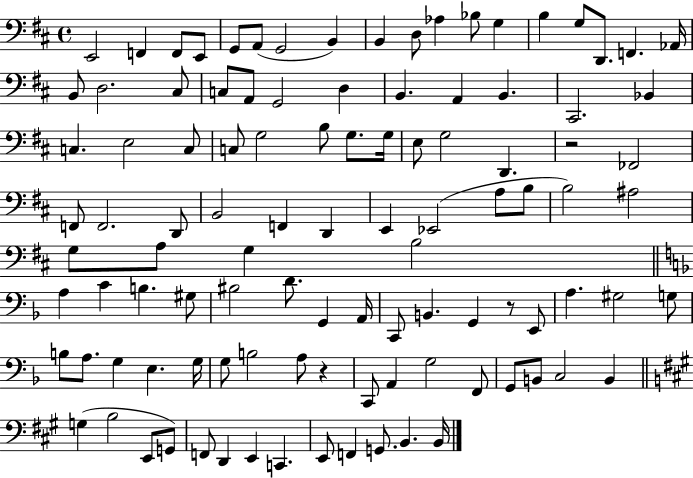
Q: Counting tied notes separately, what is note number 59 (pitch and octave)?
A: A3